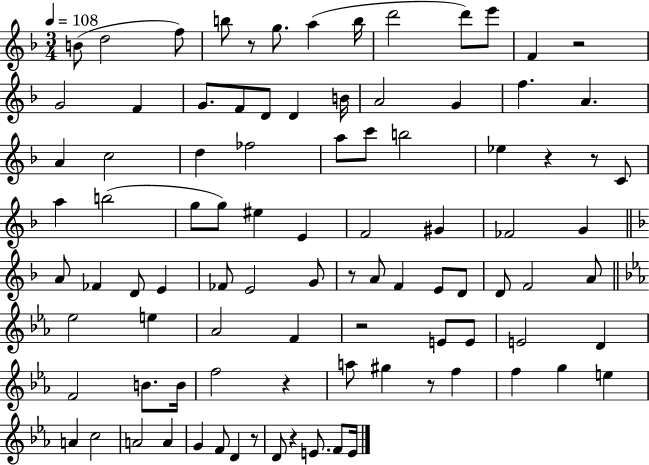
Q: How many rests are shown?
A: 10